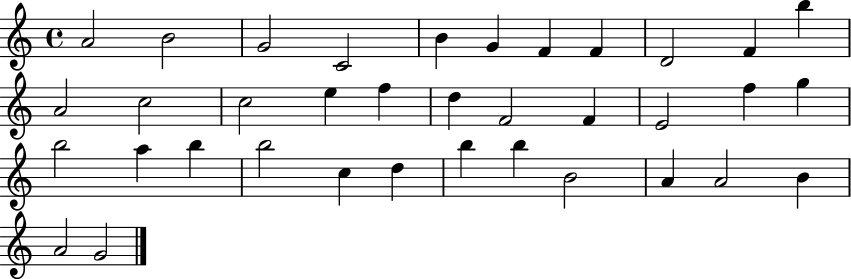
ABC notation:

X:1
T:
M:C
L:1/8
K:C
A4 B4 | G4 C4 | B2 G2 F2 F2 | D4 F2 b2 |
A4 c4 | c4 e2 f2 | d2 F4 F2 | E4 f2 g2 |
b4 a2 b2 | b4 c2 d2 | b2 b2 B4 | A2 A4 B2 |
A4 G4 |]